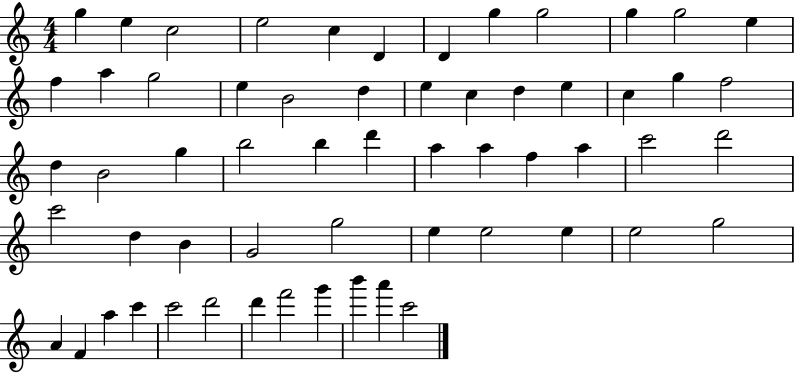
X:1
T:
M:4/4
L:1/8
K:C
g2 e2 c4 | e4 c2 D2 | D2 g2 g4 | g2 g4 e2 |
f2 a2 g4 | e2 B4 d2 | e2 c2 d2 e2 | c2 g2 f4 |
d2 B4 g2 | b4 b2 d'2 | a2 a2 f2 a2 | c'4 d'4 |
c'4 d2 B2 | G4 g4 | e2 e4 e2 | e4 g4 |
A2 F2 a2 c'2 | c'4 d'4 | d'2 f'4 g'2 | b'2 a'2 c'4 |]